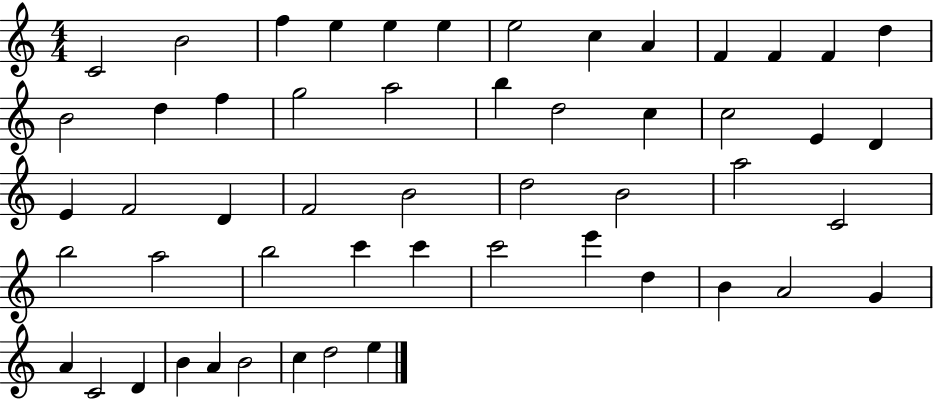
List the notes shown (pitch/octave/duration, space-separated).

C4/h B4/h F5/q E5/q E5/q E5/q E5/h C5/q A4/q F4/q F4/q F4/q D5/q B4/h D5/q F5/q G5/h A5/h B5/q D5/h C5/q C5/h E4/q D4/q E4/q F4/h D4/q F4/h B4/h D5/h B4/h A5/h C4/h B5/h A5/h B5/h C6/q C6/q C6/h E6/q D5/q B4/q A4/h G4/q A4/q C4/h D4/q B4/q A4/q B4/h C5/q D5/h E5/q